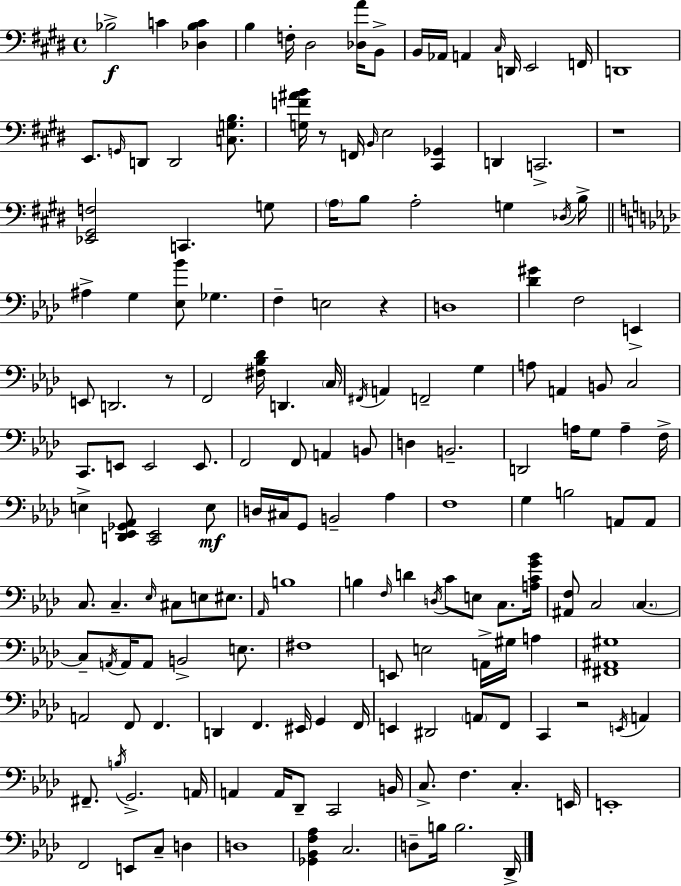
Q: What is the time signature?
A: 4/4